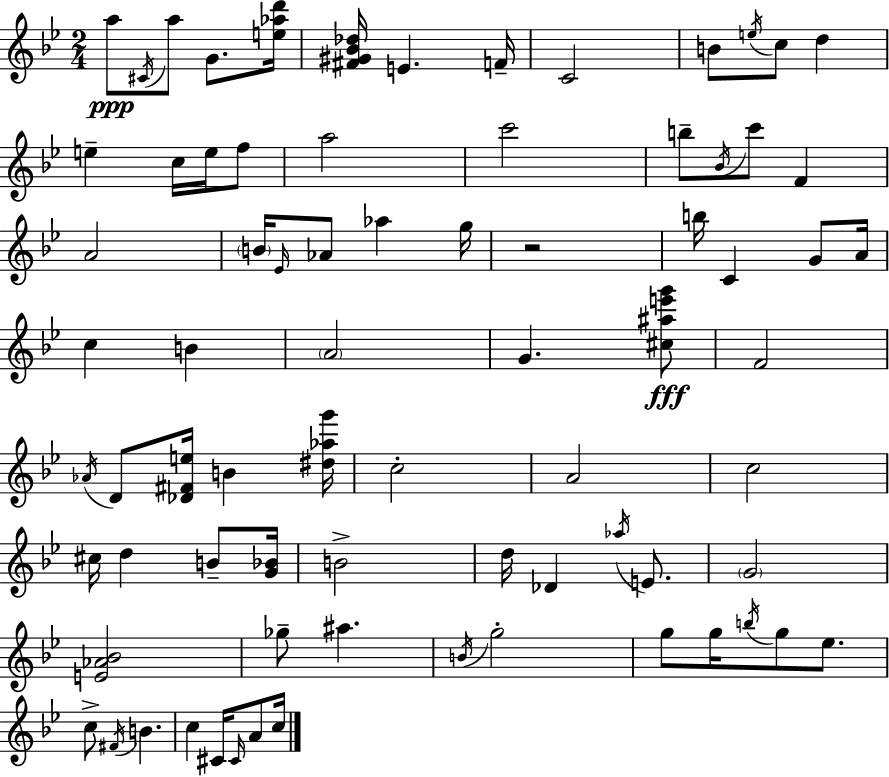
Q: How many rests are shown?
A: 1